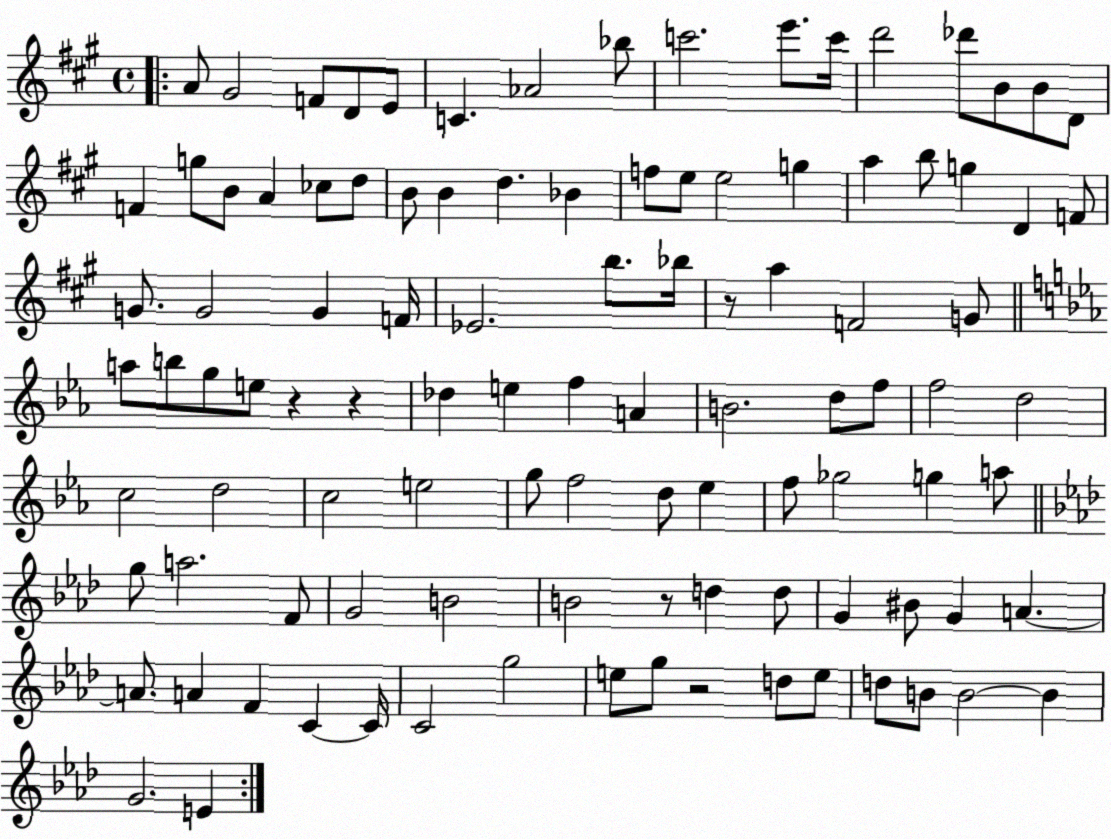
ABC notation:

X:1
T:
M:C
L:1/8
K:A
|: A G4 =F D E | =C3 _A4 _b | =c'6 e'3/2 =c'/2 | d'4 _d' B B =D |
=F2 =g B A2 _c d | B B2 d3 _B2 | =f e e4 =g2 | a2 b =g2 D2 =F |
=G3/2 =G4 =G2 =F/2 | _E6 b3/2 _b/2 | z a2 =F4 =G ||
K:Eb
=a =b g =e z2 z2 | _d2 =e2 f2 =A2 | =B6 d f | f4 d4 |
c4 d4 | c4 =e4 | g f4 d e2 | f _g4 =g2 =a ||
K:Ab
g =a6 F | G4 =B4 | =B4 z =d2 =d | G2 ^B G2 =A3- |
=A3/2 =A2 F2 C2- C/2 | C4 g4 | =e g z4 =d =e | =d =B =B4- =B2 |
G6 =E2 :|